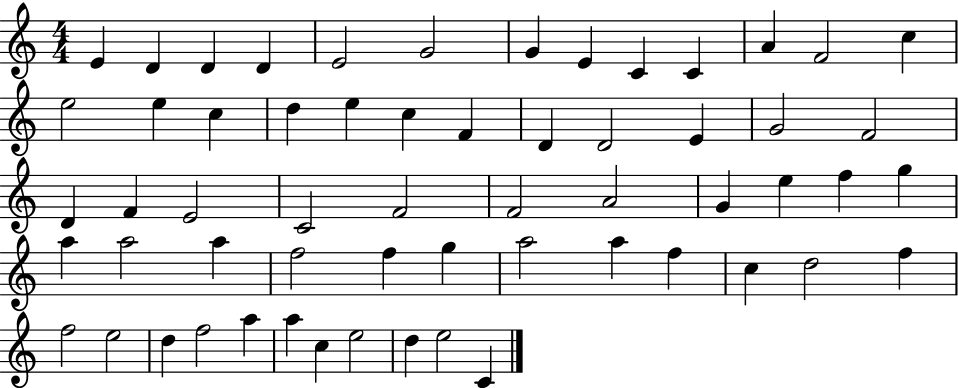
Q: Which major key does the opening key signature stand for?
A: C major